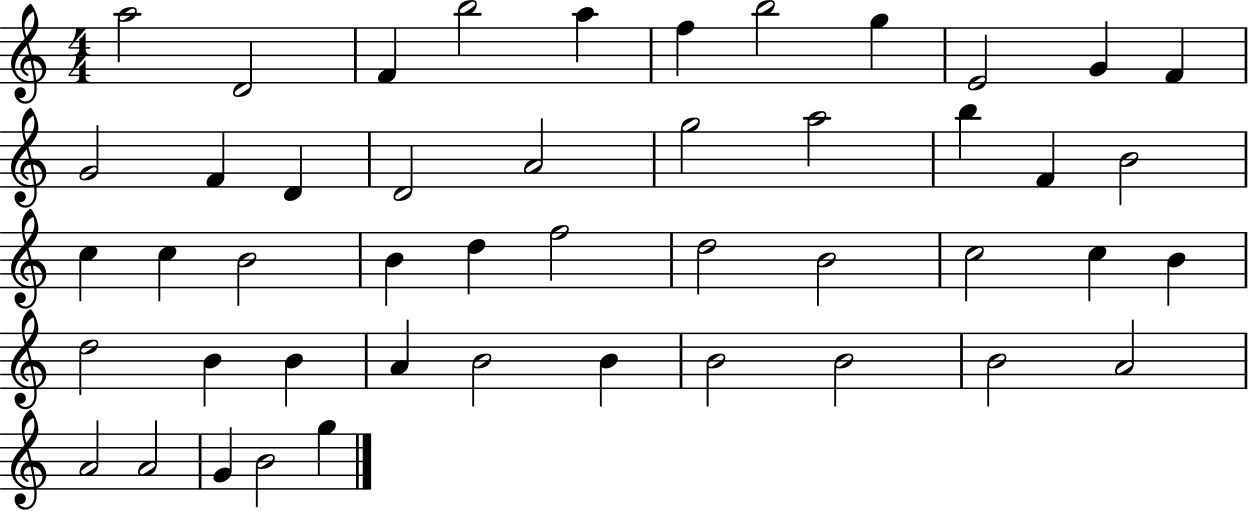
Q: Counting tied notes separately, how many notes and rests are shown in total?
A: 47